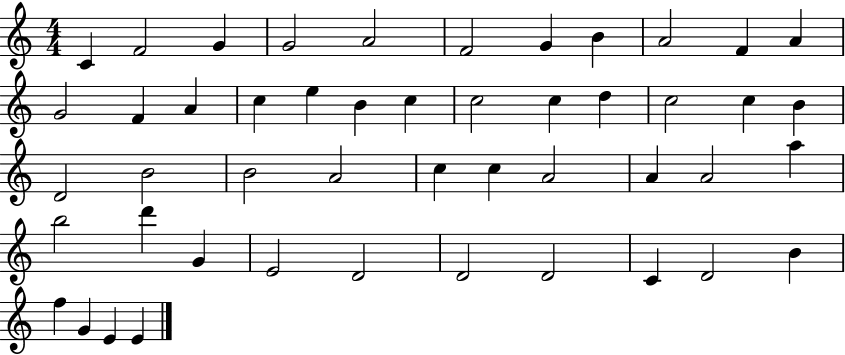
C4/q F4/h G4/q G4/h A4/h F4/h G4/q B4/q A4/h F4/q A4/q G4/h F4/q A4/q C5/q E5/q B4/q C5/q C5/h C5/q D5/q C5/h C5/q B4/q D4/h B4/h B4/h A4/h C5/q C5/q A4/h A4/q A4/h A5/q B5/h D6/q G4/q E4/h D4/h D4/h D4/h C4/q D4/h B4/q F5/q G4/q E4/q E4/q